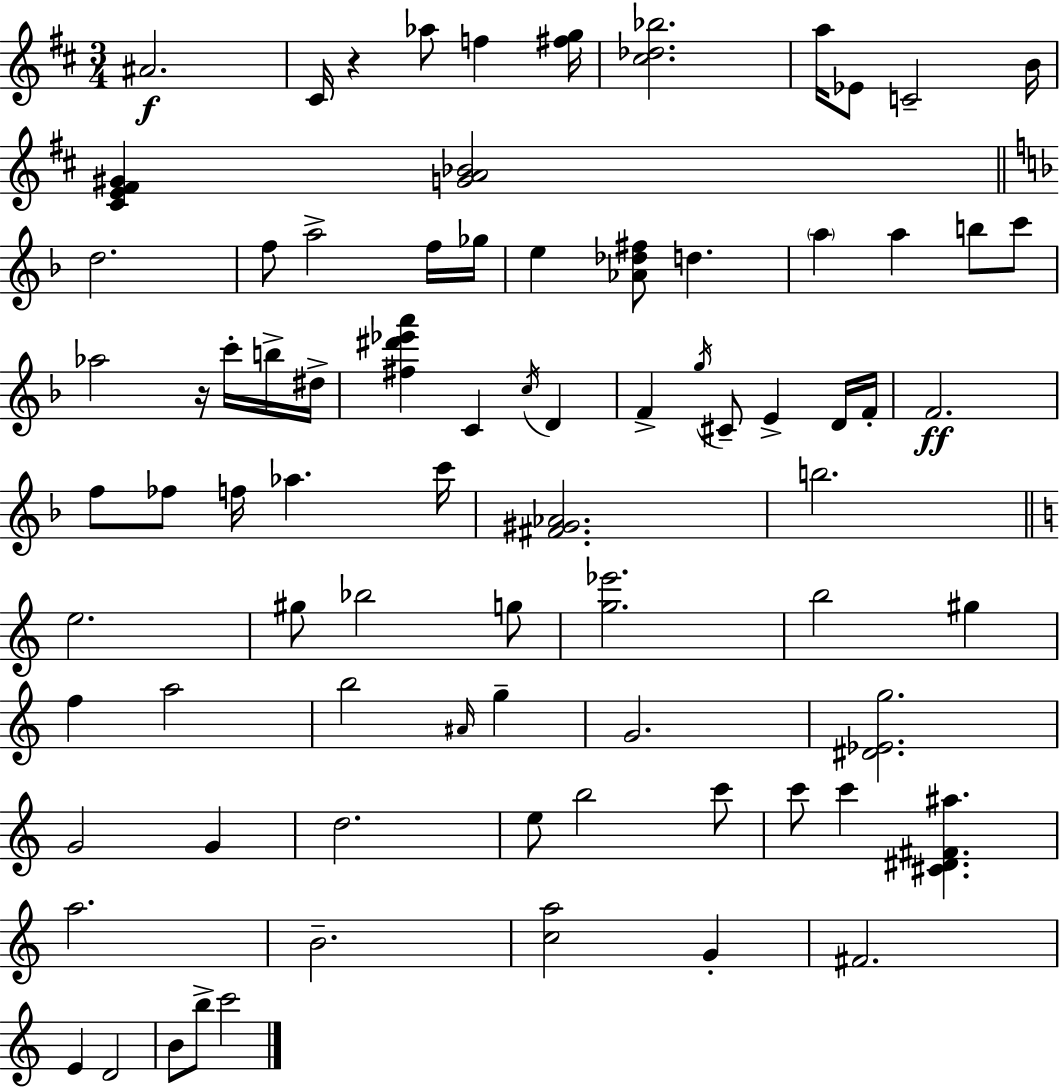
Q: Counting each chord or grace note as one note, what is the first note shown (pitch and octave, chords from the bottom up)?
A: A#4